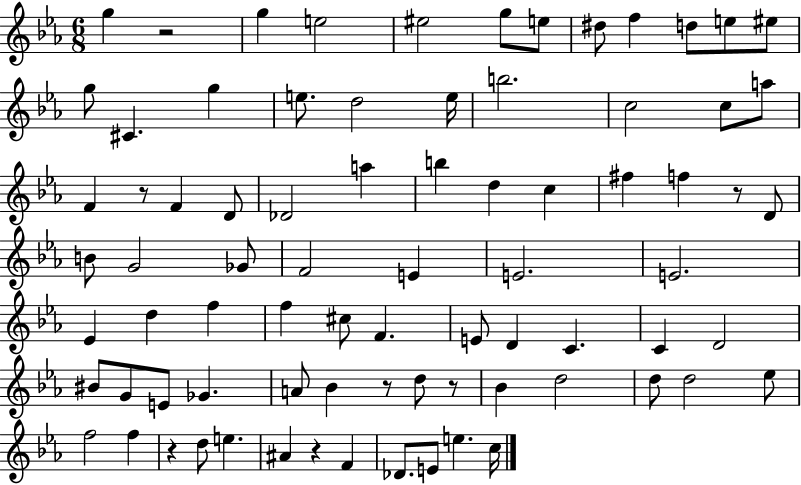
X:1
T:
M:6/8
L:1/8
K:Eb
g2 z4 | g2 =e4 | ^e4 g =e | ^d f2 =d =e ^e |
g ^C3 g2 | =e3/2 d4 =e/2 | =b6 | c4 c =a |
F2 z F2 D | _D4 =a2 | =b2 d2 c2 | ^f2 =f2 z D |
=B G4 _G | F4 =E2 | =E6 | =E6 |
E2 d2 f2 | f2 ^c F3 | =E D2 C3 | C2 D4 |
^B G =E _G3 | =A B2 z d z | B2 d4 | d d4 e |
f4 f2 | z2 d =e3 | ^A2 z2 F2 | _D3/2 =E =e3 c/2 |]